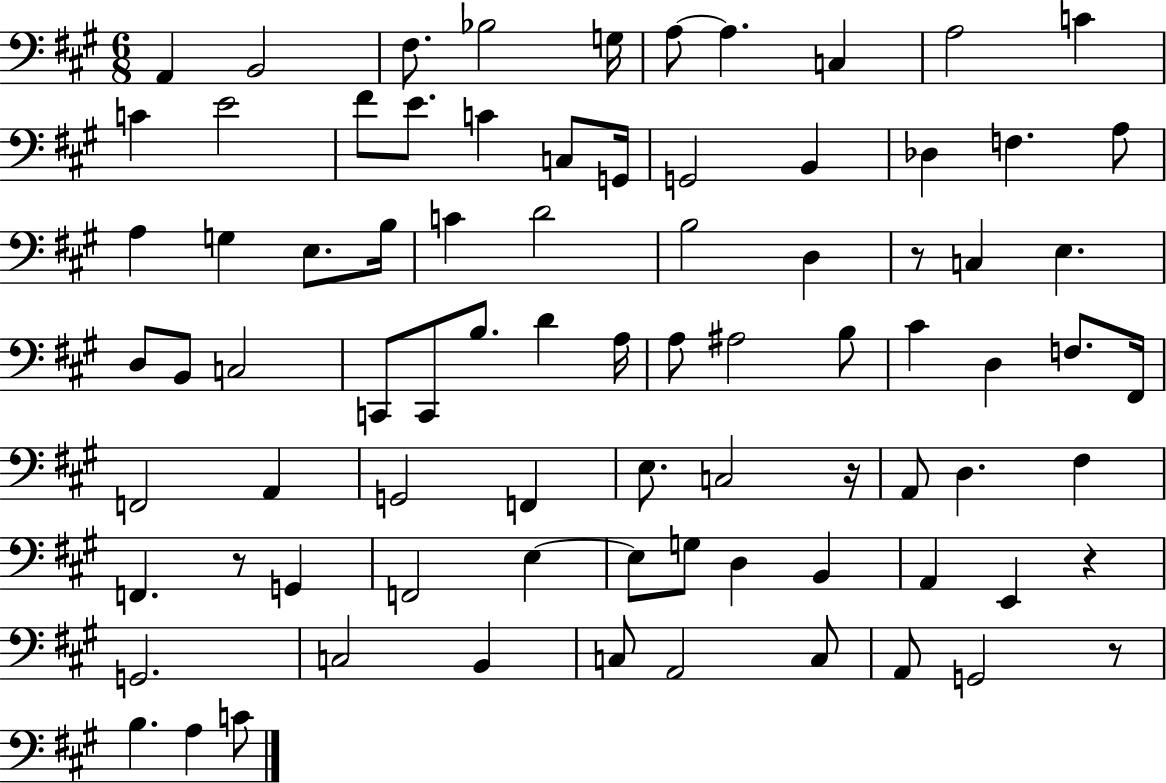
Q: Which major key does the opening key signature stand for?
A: A major